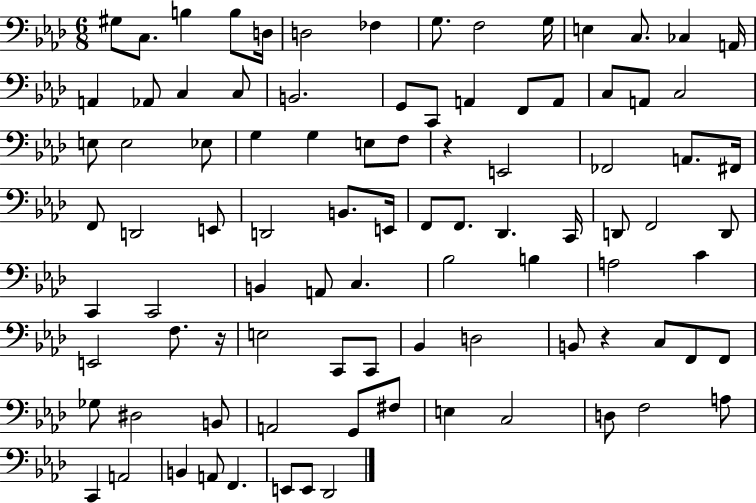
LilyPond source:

{
  \clef bass
  \numericTimeSignature
  \time 6/8
  \key aes \major
  gis8 c8. b4 b8 d16 | d2 fes4 | g8. f2 g16 | e4 c8. ces4 a,16 | \break a,4 aes,8 c4 c8 | b,2. | g,8 c,8 a,4 f,8 a,8 | c8 a,8 c2 | \break e8 e2 ees8 | g4 g4 e8 f8 | r4 e,2 | fes,2 a,8. fis,16 | \break f,8 d,2 e,8 | d,2 b,8. e,16 | f,8 f,8. des,4. c,16 | d,8 f,2 d,8 | \break c,4 c,2 | b,4 a,8 c4. | bes2 b4 | a2 c'4 | \break e,2 f8. r16 | e2 c,8 c,8 | bes,4 d2 | b,8 r4 c8 f,8 f,8 | \break ges8 dis2 b,8 | a,2 g,8 fis8 | e4 c2 | d8 f2 a8 | \break c,4 a,2 | b,4 a,8 f,4. | e,8 e,8 des,2 | \bar "|."
}